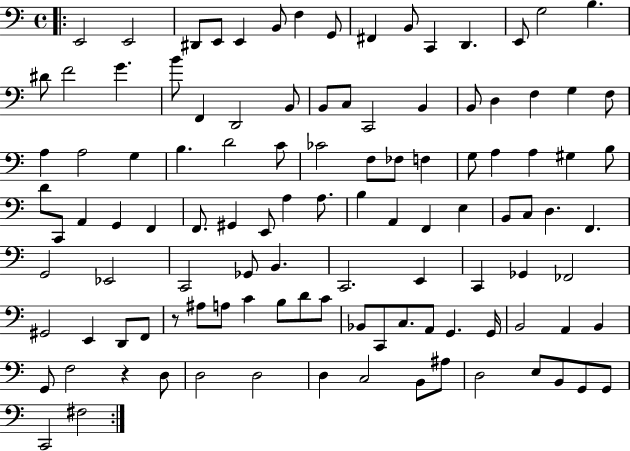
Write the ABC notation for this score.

X:1
T:
M:C
L:1/8
K:C clef=bass
|: E,,4 E,,4 | ^D,, E,, E,,2 B,, F,2 G,, | ^F,,2 B,, C,,2 D,,3 | E,, G,4 B,3 |
^D F4 G3 | B F,,2 D,,4 B,, | B,, C, C,,4 B,,2 | B,, D,2 F,2 G,2 F, |
A,2 A,4 G,2 | B,3 D4 C | _C4 F, _F, =F,2 | G, A,2 A,2 ^G,2 B, |
D C,, A,,2 G,,2 F,,2 | F,,3/2 ^G,,2 E,, A,2 A,3/2 | B,2 A,,2 F,,2 E,2 | B,, C, D,3 F,,3 |
G,,4 _E,,4 | C,,4 _G,, B,,3 | C,,6 E,,2 | C,,2 _G,,2 _F,,4 |
^G,,4 E,,2 D,, F,, | z ^A, =A, C2 B, D C | _B,, C,, C,3/2 A,, G,,3 G,,/2 | B,,4 A,,2 B,,2 |
G,, F,4 z2 D, | D,4 D,4 | D,2 C,4 B,, ^A, | D,4 E, B,, G,, G,, |
C,,4 ^F,4 :|